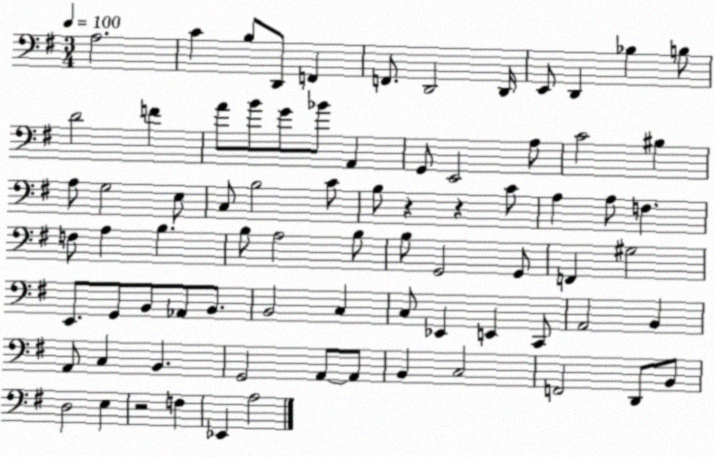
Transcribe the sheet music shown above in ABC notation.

X:1
T:
M:3/4
L:1/8
Q:1/4=100
K:G clef=bass
A,6 | C2 B, D,, =F,,2 | =F,,3/2 D,,4 D,,/2 | E,, D,,2 _B,2 =B, |
D4 =F2 | A B G _B A,,2 | G,, E,,4 A, | C4 ^B,2 |
A, G,4 E, | C, B,4 C | B, z2 z2 C | A,2 A, =F,3 |
=F, A,2 B,3 | B, A,4 B, | B, G,,4 G,, | =F,,2 ^G,4 |
E,,3/2 G,, B,, _A,, B,,3/2 | B,,4 C,2 | C, _E,,2 =E,,2 C,, | A,,4 B,,2 |
A,, C,2 B,,3 | G,,4 A,,- A,, | B,,2 C,4 | =F,,4 D,, B,, |
D,4 E,2 | z4 =F,2 | _E,,2 A,4 |]